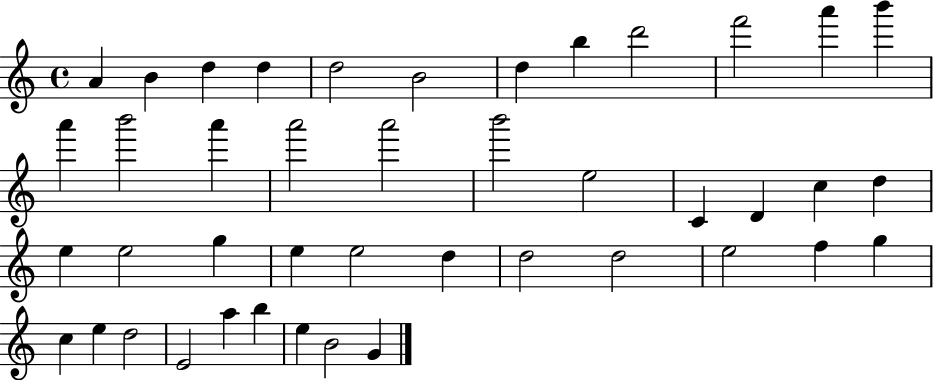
{
  \clef treble
  \time 4/4
  \defaultTimeSignature
  \key c \major
  a'4 b'4 d''4 d''4 | d''2 b'2 | d''4 b''4 d'''2 | f'''2 a'''4 b'''4 | \break a'''4 b'''2 a'''4 | a'''2 a'''2 | b'''2 e''2 | c'4 d'4 c''4 d''4 | \break e''4 e''2 g''4 | e''4 e''2 d''4 | d''2 d''2 | e''2 f''4 g''4 | \break c''4 e''4 d''2 | e'2 a''4 b''4 | e''4 b'2 g'4 | \bar "|."
}